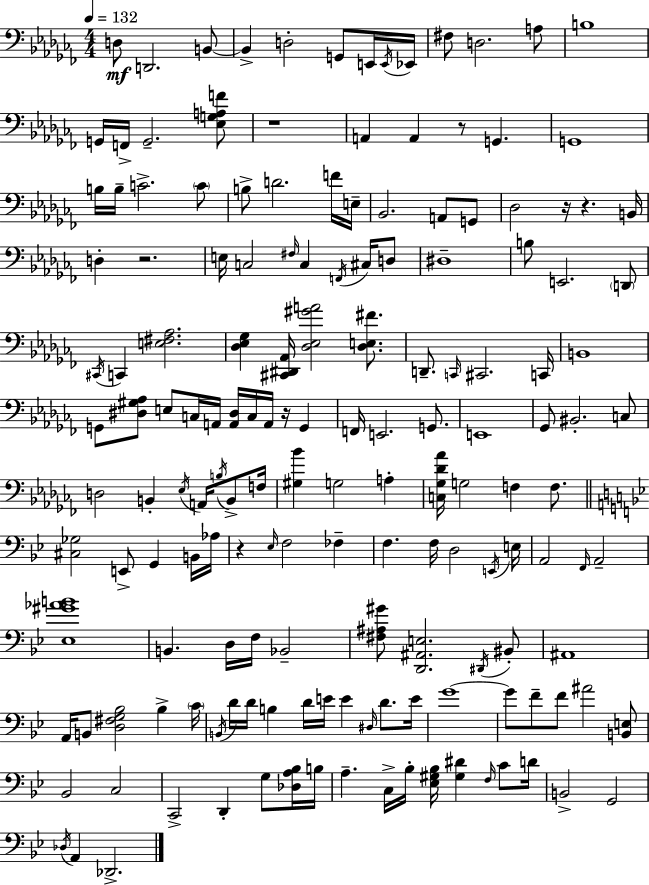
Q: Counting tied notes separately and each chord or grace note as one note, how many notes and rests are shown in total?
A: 162